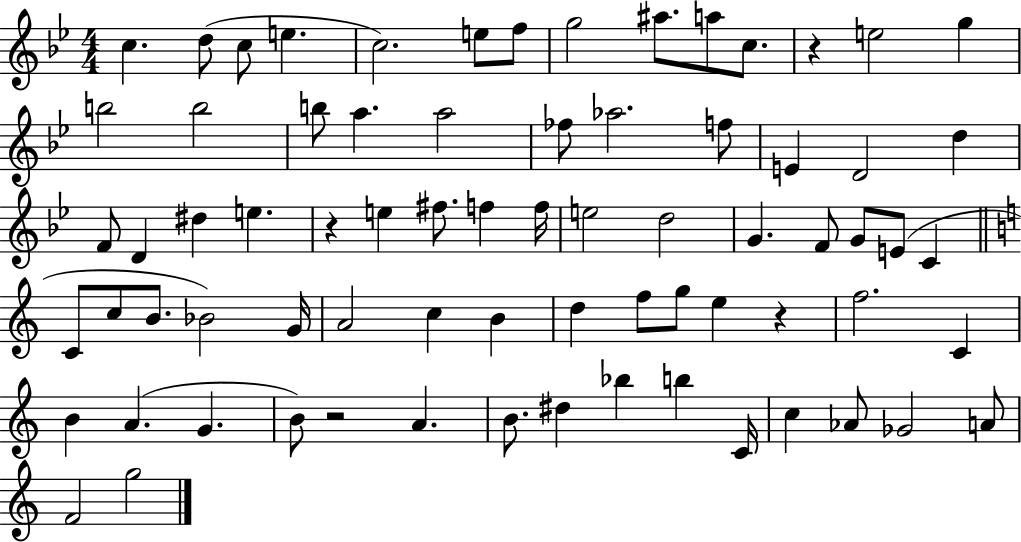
X:1
T:
M:4/4
L:1/8
K:Bb
c3 (d c =e3 | c6) =e f | g4 ^a3/2 =a c3/2 | z2 =e4 g2 |
=b4 =b4 | =b a3 a4 | _f _a6 =f | =E2 D4 d2 |
F D2 ^d2 =e3 | z2 =e2 ^f3/2 =f2 =f/2 | =e4 d4 | G3 F G (=E C2 ||
K:C
C c B3/2 _B4) G/2 | A4 c2 B2 | d2 f g e2 z2 | f6 C2 |
B2 (A3 G3 | B) z4 A3 | B3/2 ^d2 _b2 =b2 C/2 | c2 _A _G4 =A |
F4 g4 |]